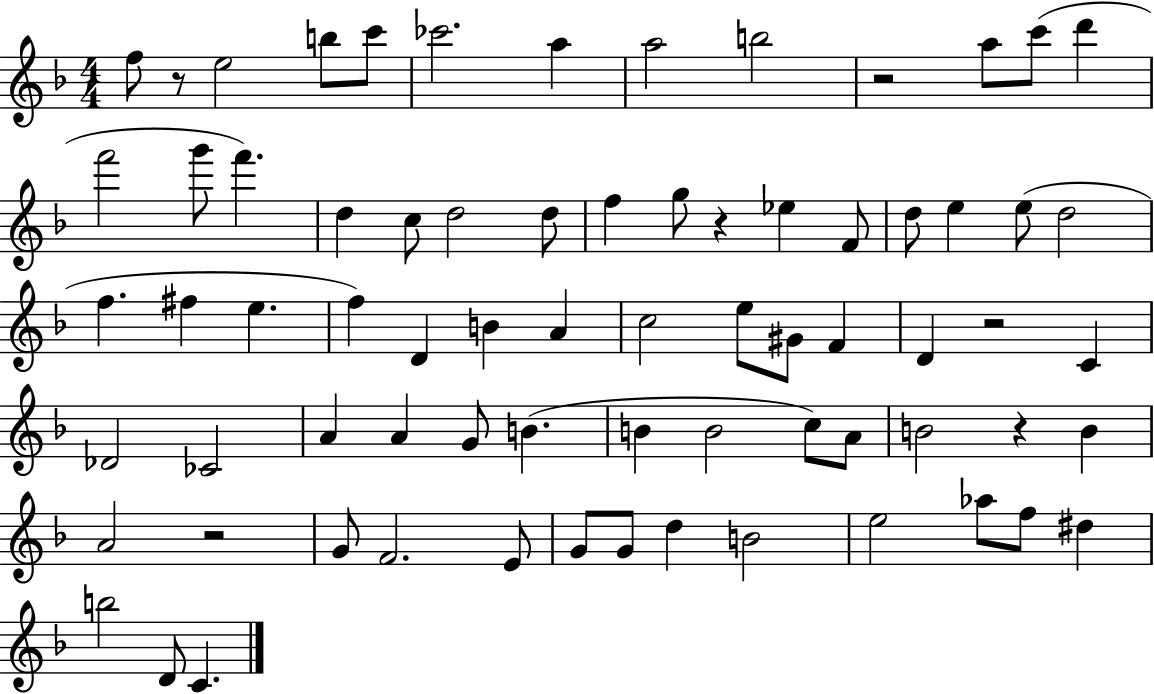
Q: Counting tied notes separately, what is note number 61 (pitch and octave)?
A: Ab5